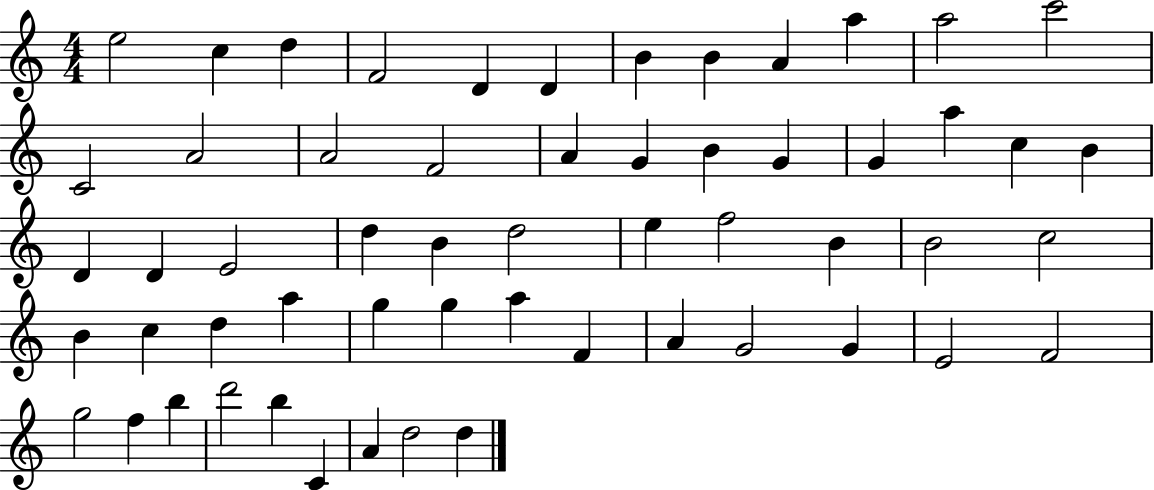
{
  \clef treble
  \numericTimeSignature
  \time 4/4
  \key c \major
  e''2 c''4 d''4 | f'2 d'4 d'4 | b'4 b'4 a'4 a''4 | a''2 c'''2 | \break c'2 a'2 | a'2 f'2 | a'4 g'4 b'4 g'4 | g'4 a''4 c''4 b'4 | \break d'4 d'4 e'2 | d''4 b'4 d''2 | e''4 f''2 b'4 | b'2 c''2 | \break b'4 c''4 d''4 a''4 | g''4 g''4 a''4 f'4 | a'4 g'2 g'4 | e'2 f'2 | \break g''2 f''4 b''4 | d'''2 b''4 c'4 | a'4 d''2 d''4 | \bar "|."
}